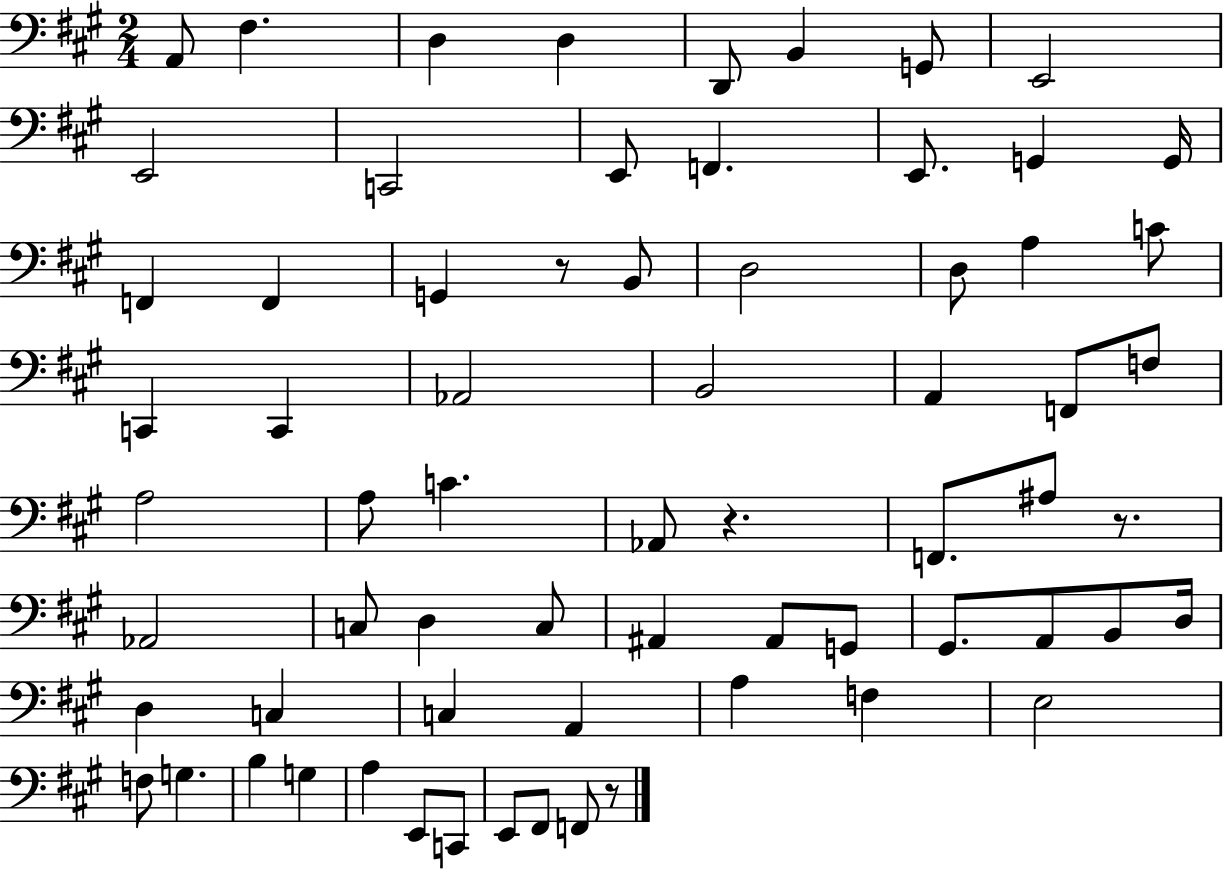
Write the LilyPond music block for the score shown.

{
  \clef bass
  \numericTimeSignature
  \time 2/4
  \key a \major
  a,8 fis4. | d4 d4 | d,8 b,4 g,8 | e,2 | \break e,2 | c,2 | e,8 f,4. | e,8. g,4 g,16 | \break f,4 f,4 | g,4 r8 b,8 | d2 | d8 a4 c'8 | \break c,4 c,4 | aes,2 | b,2 | a,4 f,8 f8 | \break a2 | a8 c'4. | aes,8 r4. | f,8. ais8 r8. | \break aes,2 | c8 d4 c8 | ais,4 ais,8 g,8 | gis,8. a,8 b,8 d16 | \break d4 c4 | c4 a,4 | a4 f4 | e2 | \break f8 g4. | b4 g4 | a4 e,8 c,8 | e,8 fis,8 f,8 r8 | \break \bar "|."
}